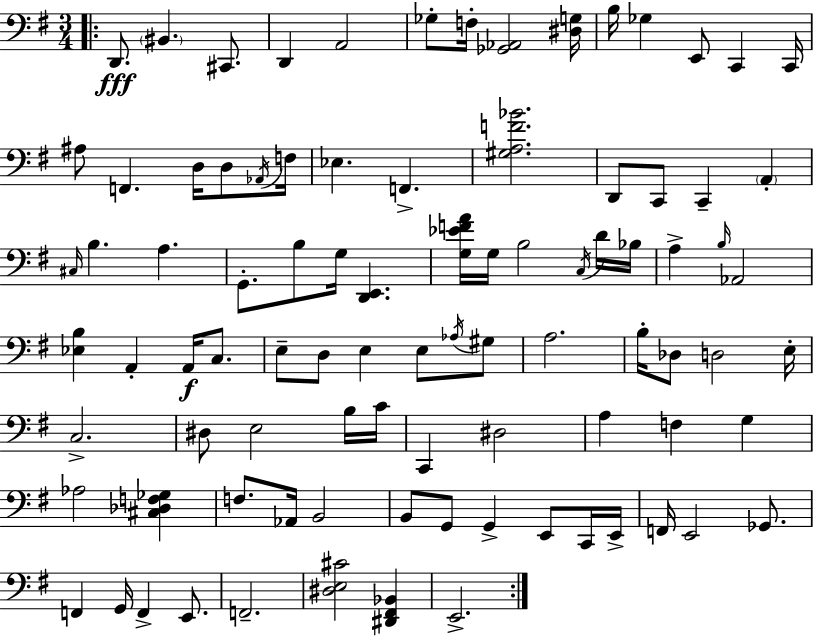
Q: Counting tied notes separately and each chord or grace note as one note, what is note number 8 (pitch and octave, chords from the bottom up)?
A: [Gb2,Ab2]